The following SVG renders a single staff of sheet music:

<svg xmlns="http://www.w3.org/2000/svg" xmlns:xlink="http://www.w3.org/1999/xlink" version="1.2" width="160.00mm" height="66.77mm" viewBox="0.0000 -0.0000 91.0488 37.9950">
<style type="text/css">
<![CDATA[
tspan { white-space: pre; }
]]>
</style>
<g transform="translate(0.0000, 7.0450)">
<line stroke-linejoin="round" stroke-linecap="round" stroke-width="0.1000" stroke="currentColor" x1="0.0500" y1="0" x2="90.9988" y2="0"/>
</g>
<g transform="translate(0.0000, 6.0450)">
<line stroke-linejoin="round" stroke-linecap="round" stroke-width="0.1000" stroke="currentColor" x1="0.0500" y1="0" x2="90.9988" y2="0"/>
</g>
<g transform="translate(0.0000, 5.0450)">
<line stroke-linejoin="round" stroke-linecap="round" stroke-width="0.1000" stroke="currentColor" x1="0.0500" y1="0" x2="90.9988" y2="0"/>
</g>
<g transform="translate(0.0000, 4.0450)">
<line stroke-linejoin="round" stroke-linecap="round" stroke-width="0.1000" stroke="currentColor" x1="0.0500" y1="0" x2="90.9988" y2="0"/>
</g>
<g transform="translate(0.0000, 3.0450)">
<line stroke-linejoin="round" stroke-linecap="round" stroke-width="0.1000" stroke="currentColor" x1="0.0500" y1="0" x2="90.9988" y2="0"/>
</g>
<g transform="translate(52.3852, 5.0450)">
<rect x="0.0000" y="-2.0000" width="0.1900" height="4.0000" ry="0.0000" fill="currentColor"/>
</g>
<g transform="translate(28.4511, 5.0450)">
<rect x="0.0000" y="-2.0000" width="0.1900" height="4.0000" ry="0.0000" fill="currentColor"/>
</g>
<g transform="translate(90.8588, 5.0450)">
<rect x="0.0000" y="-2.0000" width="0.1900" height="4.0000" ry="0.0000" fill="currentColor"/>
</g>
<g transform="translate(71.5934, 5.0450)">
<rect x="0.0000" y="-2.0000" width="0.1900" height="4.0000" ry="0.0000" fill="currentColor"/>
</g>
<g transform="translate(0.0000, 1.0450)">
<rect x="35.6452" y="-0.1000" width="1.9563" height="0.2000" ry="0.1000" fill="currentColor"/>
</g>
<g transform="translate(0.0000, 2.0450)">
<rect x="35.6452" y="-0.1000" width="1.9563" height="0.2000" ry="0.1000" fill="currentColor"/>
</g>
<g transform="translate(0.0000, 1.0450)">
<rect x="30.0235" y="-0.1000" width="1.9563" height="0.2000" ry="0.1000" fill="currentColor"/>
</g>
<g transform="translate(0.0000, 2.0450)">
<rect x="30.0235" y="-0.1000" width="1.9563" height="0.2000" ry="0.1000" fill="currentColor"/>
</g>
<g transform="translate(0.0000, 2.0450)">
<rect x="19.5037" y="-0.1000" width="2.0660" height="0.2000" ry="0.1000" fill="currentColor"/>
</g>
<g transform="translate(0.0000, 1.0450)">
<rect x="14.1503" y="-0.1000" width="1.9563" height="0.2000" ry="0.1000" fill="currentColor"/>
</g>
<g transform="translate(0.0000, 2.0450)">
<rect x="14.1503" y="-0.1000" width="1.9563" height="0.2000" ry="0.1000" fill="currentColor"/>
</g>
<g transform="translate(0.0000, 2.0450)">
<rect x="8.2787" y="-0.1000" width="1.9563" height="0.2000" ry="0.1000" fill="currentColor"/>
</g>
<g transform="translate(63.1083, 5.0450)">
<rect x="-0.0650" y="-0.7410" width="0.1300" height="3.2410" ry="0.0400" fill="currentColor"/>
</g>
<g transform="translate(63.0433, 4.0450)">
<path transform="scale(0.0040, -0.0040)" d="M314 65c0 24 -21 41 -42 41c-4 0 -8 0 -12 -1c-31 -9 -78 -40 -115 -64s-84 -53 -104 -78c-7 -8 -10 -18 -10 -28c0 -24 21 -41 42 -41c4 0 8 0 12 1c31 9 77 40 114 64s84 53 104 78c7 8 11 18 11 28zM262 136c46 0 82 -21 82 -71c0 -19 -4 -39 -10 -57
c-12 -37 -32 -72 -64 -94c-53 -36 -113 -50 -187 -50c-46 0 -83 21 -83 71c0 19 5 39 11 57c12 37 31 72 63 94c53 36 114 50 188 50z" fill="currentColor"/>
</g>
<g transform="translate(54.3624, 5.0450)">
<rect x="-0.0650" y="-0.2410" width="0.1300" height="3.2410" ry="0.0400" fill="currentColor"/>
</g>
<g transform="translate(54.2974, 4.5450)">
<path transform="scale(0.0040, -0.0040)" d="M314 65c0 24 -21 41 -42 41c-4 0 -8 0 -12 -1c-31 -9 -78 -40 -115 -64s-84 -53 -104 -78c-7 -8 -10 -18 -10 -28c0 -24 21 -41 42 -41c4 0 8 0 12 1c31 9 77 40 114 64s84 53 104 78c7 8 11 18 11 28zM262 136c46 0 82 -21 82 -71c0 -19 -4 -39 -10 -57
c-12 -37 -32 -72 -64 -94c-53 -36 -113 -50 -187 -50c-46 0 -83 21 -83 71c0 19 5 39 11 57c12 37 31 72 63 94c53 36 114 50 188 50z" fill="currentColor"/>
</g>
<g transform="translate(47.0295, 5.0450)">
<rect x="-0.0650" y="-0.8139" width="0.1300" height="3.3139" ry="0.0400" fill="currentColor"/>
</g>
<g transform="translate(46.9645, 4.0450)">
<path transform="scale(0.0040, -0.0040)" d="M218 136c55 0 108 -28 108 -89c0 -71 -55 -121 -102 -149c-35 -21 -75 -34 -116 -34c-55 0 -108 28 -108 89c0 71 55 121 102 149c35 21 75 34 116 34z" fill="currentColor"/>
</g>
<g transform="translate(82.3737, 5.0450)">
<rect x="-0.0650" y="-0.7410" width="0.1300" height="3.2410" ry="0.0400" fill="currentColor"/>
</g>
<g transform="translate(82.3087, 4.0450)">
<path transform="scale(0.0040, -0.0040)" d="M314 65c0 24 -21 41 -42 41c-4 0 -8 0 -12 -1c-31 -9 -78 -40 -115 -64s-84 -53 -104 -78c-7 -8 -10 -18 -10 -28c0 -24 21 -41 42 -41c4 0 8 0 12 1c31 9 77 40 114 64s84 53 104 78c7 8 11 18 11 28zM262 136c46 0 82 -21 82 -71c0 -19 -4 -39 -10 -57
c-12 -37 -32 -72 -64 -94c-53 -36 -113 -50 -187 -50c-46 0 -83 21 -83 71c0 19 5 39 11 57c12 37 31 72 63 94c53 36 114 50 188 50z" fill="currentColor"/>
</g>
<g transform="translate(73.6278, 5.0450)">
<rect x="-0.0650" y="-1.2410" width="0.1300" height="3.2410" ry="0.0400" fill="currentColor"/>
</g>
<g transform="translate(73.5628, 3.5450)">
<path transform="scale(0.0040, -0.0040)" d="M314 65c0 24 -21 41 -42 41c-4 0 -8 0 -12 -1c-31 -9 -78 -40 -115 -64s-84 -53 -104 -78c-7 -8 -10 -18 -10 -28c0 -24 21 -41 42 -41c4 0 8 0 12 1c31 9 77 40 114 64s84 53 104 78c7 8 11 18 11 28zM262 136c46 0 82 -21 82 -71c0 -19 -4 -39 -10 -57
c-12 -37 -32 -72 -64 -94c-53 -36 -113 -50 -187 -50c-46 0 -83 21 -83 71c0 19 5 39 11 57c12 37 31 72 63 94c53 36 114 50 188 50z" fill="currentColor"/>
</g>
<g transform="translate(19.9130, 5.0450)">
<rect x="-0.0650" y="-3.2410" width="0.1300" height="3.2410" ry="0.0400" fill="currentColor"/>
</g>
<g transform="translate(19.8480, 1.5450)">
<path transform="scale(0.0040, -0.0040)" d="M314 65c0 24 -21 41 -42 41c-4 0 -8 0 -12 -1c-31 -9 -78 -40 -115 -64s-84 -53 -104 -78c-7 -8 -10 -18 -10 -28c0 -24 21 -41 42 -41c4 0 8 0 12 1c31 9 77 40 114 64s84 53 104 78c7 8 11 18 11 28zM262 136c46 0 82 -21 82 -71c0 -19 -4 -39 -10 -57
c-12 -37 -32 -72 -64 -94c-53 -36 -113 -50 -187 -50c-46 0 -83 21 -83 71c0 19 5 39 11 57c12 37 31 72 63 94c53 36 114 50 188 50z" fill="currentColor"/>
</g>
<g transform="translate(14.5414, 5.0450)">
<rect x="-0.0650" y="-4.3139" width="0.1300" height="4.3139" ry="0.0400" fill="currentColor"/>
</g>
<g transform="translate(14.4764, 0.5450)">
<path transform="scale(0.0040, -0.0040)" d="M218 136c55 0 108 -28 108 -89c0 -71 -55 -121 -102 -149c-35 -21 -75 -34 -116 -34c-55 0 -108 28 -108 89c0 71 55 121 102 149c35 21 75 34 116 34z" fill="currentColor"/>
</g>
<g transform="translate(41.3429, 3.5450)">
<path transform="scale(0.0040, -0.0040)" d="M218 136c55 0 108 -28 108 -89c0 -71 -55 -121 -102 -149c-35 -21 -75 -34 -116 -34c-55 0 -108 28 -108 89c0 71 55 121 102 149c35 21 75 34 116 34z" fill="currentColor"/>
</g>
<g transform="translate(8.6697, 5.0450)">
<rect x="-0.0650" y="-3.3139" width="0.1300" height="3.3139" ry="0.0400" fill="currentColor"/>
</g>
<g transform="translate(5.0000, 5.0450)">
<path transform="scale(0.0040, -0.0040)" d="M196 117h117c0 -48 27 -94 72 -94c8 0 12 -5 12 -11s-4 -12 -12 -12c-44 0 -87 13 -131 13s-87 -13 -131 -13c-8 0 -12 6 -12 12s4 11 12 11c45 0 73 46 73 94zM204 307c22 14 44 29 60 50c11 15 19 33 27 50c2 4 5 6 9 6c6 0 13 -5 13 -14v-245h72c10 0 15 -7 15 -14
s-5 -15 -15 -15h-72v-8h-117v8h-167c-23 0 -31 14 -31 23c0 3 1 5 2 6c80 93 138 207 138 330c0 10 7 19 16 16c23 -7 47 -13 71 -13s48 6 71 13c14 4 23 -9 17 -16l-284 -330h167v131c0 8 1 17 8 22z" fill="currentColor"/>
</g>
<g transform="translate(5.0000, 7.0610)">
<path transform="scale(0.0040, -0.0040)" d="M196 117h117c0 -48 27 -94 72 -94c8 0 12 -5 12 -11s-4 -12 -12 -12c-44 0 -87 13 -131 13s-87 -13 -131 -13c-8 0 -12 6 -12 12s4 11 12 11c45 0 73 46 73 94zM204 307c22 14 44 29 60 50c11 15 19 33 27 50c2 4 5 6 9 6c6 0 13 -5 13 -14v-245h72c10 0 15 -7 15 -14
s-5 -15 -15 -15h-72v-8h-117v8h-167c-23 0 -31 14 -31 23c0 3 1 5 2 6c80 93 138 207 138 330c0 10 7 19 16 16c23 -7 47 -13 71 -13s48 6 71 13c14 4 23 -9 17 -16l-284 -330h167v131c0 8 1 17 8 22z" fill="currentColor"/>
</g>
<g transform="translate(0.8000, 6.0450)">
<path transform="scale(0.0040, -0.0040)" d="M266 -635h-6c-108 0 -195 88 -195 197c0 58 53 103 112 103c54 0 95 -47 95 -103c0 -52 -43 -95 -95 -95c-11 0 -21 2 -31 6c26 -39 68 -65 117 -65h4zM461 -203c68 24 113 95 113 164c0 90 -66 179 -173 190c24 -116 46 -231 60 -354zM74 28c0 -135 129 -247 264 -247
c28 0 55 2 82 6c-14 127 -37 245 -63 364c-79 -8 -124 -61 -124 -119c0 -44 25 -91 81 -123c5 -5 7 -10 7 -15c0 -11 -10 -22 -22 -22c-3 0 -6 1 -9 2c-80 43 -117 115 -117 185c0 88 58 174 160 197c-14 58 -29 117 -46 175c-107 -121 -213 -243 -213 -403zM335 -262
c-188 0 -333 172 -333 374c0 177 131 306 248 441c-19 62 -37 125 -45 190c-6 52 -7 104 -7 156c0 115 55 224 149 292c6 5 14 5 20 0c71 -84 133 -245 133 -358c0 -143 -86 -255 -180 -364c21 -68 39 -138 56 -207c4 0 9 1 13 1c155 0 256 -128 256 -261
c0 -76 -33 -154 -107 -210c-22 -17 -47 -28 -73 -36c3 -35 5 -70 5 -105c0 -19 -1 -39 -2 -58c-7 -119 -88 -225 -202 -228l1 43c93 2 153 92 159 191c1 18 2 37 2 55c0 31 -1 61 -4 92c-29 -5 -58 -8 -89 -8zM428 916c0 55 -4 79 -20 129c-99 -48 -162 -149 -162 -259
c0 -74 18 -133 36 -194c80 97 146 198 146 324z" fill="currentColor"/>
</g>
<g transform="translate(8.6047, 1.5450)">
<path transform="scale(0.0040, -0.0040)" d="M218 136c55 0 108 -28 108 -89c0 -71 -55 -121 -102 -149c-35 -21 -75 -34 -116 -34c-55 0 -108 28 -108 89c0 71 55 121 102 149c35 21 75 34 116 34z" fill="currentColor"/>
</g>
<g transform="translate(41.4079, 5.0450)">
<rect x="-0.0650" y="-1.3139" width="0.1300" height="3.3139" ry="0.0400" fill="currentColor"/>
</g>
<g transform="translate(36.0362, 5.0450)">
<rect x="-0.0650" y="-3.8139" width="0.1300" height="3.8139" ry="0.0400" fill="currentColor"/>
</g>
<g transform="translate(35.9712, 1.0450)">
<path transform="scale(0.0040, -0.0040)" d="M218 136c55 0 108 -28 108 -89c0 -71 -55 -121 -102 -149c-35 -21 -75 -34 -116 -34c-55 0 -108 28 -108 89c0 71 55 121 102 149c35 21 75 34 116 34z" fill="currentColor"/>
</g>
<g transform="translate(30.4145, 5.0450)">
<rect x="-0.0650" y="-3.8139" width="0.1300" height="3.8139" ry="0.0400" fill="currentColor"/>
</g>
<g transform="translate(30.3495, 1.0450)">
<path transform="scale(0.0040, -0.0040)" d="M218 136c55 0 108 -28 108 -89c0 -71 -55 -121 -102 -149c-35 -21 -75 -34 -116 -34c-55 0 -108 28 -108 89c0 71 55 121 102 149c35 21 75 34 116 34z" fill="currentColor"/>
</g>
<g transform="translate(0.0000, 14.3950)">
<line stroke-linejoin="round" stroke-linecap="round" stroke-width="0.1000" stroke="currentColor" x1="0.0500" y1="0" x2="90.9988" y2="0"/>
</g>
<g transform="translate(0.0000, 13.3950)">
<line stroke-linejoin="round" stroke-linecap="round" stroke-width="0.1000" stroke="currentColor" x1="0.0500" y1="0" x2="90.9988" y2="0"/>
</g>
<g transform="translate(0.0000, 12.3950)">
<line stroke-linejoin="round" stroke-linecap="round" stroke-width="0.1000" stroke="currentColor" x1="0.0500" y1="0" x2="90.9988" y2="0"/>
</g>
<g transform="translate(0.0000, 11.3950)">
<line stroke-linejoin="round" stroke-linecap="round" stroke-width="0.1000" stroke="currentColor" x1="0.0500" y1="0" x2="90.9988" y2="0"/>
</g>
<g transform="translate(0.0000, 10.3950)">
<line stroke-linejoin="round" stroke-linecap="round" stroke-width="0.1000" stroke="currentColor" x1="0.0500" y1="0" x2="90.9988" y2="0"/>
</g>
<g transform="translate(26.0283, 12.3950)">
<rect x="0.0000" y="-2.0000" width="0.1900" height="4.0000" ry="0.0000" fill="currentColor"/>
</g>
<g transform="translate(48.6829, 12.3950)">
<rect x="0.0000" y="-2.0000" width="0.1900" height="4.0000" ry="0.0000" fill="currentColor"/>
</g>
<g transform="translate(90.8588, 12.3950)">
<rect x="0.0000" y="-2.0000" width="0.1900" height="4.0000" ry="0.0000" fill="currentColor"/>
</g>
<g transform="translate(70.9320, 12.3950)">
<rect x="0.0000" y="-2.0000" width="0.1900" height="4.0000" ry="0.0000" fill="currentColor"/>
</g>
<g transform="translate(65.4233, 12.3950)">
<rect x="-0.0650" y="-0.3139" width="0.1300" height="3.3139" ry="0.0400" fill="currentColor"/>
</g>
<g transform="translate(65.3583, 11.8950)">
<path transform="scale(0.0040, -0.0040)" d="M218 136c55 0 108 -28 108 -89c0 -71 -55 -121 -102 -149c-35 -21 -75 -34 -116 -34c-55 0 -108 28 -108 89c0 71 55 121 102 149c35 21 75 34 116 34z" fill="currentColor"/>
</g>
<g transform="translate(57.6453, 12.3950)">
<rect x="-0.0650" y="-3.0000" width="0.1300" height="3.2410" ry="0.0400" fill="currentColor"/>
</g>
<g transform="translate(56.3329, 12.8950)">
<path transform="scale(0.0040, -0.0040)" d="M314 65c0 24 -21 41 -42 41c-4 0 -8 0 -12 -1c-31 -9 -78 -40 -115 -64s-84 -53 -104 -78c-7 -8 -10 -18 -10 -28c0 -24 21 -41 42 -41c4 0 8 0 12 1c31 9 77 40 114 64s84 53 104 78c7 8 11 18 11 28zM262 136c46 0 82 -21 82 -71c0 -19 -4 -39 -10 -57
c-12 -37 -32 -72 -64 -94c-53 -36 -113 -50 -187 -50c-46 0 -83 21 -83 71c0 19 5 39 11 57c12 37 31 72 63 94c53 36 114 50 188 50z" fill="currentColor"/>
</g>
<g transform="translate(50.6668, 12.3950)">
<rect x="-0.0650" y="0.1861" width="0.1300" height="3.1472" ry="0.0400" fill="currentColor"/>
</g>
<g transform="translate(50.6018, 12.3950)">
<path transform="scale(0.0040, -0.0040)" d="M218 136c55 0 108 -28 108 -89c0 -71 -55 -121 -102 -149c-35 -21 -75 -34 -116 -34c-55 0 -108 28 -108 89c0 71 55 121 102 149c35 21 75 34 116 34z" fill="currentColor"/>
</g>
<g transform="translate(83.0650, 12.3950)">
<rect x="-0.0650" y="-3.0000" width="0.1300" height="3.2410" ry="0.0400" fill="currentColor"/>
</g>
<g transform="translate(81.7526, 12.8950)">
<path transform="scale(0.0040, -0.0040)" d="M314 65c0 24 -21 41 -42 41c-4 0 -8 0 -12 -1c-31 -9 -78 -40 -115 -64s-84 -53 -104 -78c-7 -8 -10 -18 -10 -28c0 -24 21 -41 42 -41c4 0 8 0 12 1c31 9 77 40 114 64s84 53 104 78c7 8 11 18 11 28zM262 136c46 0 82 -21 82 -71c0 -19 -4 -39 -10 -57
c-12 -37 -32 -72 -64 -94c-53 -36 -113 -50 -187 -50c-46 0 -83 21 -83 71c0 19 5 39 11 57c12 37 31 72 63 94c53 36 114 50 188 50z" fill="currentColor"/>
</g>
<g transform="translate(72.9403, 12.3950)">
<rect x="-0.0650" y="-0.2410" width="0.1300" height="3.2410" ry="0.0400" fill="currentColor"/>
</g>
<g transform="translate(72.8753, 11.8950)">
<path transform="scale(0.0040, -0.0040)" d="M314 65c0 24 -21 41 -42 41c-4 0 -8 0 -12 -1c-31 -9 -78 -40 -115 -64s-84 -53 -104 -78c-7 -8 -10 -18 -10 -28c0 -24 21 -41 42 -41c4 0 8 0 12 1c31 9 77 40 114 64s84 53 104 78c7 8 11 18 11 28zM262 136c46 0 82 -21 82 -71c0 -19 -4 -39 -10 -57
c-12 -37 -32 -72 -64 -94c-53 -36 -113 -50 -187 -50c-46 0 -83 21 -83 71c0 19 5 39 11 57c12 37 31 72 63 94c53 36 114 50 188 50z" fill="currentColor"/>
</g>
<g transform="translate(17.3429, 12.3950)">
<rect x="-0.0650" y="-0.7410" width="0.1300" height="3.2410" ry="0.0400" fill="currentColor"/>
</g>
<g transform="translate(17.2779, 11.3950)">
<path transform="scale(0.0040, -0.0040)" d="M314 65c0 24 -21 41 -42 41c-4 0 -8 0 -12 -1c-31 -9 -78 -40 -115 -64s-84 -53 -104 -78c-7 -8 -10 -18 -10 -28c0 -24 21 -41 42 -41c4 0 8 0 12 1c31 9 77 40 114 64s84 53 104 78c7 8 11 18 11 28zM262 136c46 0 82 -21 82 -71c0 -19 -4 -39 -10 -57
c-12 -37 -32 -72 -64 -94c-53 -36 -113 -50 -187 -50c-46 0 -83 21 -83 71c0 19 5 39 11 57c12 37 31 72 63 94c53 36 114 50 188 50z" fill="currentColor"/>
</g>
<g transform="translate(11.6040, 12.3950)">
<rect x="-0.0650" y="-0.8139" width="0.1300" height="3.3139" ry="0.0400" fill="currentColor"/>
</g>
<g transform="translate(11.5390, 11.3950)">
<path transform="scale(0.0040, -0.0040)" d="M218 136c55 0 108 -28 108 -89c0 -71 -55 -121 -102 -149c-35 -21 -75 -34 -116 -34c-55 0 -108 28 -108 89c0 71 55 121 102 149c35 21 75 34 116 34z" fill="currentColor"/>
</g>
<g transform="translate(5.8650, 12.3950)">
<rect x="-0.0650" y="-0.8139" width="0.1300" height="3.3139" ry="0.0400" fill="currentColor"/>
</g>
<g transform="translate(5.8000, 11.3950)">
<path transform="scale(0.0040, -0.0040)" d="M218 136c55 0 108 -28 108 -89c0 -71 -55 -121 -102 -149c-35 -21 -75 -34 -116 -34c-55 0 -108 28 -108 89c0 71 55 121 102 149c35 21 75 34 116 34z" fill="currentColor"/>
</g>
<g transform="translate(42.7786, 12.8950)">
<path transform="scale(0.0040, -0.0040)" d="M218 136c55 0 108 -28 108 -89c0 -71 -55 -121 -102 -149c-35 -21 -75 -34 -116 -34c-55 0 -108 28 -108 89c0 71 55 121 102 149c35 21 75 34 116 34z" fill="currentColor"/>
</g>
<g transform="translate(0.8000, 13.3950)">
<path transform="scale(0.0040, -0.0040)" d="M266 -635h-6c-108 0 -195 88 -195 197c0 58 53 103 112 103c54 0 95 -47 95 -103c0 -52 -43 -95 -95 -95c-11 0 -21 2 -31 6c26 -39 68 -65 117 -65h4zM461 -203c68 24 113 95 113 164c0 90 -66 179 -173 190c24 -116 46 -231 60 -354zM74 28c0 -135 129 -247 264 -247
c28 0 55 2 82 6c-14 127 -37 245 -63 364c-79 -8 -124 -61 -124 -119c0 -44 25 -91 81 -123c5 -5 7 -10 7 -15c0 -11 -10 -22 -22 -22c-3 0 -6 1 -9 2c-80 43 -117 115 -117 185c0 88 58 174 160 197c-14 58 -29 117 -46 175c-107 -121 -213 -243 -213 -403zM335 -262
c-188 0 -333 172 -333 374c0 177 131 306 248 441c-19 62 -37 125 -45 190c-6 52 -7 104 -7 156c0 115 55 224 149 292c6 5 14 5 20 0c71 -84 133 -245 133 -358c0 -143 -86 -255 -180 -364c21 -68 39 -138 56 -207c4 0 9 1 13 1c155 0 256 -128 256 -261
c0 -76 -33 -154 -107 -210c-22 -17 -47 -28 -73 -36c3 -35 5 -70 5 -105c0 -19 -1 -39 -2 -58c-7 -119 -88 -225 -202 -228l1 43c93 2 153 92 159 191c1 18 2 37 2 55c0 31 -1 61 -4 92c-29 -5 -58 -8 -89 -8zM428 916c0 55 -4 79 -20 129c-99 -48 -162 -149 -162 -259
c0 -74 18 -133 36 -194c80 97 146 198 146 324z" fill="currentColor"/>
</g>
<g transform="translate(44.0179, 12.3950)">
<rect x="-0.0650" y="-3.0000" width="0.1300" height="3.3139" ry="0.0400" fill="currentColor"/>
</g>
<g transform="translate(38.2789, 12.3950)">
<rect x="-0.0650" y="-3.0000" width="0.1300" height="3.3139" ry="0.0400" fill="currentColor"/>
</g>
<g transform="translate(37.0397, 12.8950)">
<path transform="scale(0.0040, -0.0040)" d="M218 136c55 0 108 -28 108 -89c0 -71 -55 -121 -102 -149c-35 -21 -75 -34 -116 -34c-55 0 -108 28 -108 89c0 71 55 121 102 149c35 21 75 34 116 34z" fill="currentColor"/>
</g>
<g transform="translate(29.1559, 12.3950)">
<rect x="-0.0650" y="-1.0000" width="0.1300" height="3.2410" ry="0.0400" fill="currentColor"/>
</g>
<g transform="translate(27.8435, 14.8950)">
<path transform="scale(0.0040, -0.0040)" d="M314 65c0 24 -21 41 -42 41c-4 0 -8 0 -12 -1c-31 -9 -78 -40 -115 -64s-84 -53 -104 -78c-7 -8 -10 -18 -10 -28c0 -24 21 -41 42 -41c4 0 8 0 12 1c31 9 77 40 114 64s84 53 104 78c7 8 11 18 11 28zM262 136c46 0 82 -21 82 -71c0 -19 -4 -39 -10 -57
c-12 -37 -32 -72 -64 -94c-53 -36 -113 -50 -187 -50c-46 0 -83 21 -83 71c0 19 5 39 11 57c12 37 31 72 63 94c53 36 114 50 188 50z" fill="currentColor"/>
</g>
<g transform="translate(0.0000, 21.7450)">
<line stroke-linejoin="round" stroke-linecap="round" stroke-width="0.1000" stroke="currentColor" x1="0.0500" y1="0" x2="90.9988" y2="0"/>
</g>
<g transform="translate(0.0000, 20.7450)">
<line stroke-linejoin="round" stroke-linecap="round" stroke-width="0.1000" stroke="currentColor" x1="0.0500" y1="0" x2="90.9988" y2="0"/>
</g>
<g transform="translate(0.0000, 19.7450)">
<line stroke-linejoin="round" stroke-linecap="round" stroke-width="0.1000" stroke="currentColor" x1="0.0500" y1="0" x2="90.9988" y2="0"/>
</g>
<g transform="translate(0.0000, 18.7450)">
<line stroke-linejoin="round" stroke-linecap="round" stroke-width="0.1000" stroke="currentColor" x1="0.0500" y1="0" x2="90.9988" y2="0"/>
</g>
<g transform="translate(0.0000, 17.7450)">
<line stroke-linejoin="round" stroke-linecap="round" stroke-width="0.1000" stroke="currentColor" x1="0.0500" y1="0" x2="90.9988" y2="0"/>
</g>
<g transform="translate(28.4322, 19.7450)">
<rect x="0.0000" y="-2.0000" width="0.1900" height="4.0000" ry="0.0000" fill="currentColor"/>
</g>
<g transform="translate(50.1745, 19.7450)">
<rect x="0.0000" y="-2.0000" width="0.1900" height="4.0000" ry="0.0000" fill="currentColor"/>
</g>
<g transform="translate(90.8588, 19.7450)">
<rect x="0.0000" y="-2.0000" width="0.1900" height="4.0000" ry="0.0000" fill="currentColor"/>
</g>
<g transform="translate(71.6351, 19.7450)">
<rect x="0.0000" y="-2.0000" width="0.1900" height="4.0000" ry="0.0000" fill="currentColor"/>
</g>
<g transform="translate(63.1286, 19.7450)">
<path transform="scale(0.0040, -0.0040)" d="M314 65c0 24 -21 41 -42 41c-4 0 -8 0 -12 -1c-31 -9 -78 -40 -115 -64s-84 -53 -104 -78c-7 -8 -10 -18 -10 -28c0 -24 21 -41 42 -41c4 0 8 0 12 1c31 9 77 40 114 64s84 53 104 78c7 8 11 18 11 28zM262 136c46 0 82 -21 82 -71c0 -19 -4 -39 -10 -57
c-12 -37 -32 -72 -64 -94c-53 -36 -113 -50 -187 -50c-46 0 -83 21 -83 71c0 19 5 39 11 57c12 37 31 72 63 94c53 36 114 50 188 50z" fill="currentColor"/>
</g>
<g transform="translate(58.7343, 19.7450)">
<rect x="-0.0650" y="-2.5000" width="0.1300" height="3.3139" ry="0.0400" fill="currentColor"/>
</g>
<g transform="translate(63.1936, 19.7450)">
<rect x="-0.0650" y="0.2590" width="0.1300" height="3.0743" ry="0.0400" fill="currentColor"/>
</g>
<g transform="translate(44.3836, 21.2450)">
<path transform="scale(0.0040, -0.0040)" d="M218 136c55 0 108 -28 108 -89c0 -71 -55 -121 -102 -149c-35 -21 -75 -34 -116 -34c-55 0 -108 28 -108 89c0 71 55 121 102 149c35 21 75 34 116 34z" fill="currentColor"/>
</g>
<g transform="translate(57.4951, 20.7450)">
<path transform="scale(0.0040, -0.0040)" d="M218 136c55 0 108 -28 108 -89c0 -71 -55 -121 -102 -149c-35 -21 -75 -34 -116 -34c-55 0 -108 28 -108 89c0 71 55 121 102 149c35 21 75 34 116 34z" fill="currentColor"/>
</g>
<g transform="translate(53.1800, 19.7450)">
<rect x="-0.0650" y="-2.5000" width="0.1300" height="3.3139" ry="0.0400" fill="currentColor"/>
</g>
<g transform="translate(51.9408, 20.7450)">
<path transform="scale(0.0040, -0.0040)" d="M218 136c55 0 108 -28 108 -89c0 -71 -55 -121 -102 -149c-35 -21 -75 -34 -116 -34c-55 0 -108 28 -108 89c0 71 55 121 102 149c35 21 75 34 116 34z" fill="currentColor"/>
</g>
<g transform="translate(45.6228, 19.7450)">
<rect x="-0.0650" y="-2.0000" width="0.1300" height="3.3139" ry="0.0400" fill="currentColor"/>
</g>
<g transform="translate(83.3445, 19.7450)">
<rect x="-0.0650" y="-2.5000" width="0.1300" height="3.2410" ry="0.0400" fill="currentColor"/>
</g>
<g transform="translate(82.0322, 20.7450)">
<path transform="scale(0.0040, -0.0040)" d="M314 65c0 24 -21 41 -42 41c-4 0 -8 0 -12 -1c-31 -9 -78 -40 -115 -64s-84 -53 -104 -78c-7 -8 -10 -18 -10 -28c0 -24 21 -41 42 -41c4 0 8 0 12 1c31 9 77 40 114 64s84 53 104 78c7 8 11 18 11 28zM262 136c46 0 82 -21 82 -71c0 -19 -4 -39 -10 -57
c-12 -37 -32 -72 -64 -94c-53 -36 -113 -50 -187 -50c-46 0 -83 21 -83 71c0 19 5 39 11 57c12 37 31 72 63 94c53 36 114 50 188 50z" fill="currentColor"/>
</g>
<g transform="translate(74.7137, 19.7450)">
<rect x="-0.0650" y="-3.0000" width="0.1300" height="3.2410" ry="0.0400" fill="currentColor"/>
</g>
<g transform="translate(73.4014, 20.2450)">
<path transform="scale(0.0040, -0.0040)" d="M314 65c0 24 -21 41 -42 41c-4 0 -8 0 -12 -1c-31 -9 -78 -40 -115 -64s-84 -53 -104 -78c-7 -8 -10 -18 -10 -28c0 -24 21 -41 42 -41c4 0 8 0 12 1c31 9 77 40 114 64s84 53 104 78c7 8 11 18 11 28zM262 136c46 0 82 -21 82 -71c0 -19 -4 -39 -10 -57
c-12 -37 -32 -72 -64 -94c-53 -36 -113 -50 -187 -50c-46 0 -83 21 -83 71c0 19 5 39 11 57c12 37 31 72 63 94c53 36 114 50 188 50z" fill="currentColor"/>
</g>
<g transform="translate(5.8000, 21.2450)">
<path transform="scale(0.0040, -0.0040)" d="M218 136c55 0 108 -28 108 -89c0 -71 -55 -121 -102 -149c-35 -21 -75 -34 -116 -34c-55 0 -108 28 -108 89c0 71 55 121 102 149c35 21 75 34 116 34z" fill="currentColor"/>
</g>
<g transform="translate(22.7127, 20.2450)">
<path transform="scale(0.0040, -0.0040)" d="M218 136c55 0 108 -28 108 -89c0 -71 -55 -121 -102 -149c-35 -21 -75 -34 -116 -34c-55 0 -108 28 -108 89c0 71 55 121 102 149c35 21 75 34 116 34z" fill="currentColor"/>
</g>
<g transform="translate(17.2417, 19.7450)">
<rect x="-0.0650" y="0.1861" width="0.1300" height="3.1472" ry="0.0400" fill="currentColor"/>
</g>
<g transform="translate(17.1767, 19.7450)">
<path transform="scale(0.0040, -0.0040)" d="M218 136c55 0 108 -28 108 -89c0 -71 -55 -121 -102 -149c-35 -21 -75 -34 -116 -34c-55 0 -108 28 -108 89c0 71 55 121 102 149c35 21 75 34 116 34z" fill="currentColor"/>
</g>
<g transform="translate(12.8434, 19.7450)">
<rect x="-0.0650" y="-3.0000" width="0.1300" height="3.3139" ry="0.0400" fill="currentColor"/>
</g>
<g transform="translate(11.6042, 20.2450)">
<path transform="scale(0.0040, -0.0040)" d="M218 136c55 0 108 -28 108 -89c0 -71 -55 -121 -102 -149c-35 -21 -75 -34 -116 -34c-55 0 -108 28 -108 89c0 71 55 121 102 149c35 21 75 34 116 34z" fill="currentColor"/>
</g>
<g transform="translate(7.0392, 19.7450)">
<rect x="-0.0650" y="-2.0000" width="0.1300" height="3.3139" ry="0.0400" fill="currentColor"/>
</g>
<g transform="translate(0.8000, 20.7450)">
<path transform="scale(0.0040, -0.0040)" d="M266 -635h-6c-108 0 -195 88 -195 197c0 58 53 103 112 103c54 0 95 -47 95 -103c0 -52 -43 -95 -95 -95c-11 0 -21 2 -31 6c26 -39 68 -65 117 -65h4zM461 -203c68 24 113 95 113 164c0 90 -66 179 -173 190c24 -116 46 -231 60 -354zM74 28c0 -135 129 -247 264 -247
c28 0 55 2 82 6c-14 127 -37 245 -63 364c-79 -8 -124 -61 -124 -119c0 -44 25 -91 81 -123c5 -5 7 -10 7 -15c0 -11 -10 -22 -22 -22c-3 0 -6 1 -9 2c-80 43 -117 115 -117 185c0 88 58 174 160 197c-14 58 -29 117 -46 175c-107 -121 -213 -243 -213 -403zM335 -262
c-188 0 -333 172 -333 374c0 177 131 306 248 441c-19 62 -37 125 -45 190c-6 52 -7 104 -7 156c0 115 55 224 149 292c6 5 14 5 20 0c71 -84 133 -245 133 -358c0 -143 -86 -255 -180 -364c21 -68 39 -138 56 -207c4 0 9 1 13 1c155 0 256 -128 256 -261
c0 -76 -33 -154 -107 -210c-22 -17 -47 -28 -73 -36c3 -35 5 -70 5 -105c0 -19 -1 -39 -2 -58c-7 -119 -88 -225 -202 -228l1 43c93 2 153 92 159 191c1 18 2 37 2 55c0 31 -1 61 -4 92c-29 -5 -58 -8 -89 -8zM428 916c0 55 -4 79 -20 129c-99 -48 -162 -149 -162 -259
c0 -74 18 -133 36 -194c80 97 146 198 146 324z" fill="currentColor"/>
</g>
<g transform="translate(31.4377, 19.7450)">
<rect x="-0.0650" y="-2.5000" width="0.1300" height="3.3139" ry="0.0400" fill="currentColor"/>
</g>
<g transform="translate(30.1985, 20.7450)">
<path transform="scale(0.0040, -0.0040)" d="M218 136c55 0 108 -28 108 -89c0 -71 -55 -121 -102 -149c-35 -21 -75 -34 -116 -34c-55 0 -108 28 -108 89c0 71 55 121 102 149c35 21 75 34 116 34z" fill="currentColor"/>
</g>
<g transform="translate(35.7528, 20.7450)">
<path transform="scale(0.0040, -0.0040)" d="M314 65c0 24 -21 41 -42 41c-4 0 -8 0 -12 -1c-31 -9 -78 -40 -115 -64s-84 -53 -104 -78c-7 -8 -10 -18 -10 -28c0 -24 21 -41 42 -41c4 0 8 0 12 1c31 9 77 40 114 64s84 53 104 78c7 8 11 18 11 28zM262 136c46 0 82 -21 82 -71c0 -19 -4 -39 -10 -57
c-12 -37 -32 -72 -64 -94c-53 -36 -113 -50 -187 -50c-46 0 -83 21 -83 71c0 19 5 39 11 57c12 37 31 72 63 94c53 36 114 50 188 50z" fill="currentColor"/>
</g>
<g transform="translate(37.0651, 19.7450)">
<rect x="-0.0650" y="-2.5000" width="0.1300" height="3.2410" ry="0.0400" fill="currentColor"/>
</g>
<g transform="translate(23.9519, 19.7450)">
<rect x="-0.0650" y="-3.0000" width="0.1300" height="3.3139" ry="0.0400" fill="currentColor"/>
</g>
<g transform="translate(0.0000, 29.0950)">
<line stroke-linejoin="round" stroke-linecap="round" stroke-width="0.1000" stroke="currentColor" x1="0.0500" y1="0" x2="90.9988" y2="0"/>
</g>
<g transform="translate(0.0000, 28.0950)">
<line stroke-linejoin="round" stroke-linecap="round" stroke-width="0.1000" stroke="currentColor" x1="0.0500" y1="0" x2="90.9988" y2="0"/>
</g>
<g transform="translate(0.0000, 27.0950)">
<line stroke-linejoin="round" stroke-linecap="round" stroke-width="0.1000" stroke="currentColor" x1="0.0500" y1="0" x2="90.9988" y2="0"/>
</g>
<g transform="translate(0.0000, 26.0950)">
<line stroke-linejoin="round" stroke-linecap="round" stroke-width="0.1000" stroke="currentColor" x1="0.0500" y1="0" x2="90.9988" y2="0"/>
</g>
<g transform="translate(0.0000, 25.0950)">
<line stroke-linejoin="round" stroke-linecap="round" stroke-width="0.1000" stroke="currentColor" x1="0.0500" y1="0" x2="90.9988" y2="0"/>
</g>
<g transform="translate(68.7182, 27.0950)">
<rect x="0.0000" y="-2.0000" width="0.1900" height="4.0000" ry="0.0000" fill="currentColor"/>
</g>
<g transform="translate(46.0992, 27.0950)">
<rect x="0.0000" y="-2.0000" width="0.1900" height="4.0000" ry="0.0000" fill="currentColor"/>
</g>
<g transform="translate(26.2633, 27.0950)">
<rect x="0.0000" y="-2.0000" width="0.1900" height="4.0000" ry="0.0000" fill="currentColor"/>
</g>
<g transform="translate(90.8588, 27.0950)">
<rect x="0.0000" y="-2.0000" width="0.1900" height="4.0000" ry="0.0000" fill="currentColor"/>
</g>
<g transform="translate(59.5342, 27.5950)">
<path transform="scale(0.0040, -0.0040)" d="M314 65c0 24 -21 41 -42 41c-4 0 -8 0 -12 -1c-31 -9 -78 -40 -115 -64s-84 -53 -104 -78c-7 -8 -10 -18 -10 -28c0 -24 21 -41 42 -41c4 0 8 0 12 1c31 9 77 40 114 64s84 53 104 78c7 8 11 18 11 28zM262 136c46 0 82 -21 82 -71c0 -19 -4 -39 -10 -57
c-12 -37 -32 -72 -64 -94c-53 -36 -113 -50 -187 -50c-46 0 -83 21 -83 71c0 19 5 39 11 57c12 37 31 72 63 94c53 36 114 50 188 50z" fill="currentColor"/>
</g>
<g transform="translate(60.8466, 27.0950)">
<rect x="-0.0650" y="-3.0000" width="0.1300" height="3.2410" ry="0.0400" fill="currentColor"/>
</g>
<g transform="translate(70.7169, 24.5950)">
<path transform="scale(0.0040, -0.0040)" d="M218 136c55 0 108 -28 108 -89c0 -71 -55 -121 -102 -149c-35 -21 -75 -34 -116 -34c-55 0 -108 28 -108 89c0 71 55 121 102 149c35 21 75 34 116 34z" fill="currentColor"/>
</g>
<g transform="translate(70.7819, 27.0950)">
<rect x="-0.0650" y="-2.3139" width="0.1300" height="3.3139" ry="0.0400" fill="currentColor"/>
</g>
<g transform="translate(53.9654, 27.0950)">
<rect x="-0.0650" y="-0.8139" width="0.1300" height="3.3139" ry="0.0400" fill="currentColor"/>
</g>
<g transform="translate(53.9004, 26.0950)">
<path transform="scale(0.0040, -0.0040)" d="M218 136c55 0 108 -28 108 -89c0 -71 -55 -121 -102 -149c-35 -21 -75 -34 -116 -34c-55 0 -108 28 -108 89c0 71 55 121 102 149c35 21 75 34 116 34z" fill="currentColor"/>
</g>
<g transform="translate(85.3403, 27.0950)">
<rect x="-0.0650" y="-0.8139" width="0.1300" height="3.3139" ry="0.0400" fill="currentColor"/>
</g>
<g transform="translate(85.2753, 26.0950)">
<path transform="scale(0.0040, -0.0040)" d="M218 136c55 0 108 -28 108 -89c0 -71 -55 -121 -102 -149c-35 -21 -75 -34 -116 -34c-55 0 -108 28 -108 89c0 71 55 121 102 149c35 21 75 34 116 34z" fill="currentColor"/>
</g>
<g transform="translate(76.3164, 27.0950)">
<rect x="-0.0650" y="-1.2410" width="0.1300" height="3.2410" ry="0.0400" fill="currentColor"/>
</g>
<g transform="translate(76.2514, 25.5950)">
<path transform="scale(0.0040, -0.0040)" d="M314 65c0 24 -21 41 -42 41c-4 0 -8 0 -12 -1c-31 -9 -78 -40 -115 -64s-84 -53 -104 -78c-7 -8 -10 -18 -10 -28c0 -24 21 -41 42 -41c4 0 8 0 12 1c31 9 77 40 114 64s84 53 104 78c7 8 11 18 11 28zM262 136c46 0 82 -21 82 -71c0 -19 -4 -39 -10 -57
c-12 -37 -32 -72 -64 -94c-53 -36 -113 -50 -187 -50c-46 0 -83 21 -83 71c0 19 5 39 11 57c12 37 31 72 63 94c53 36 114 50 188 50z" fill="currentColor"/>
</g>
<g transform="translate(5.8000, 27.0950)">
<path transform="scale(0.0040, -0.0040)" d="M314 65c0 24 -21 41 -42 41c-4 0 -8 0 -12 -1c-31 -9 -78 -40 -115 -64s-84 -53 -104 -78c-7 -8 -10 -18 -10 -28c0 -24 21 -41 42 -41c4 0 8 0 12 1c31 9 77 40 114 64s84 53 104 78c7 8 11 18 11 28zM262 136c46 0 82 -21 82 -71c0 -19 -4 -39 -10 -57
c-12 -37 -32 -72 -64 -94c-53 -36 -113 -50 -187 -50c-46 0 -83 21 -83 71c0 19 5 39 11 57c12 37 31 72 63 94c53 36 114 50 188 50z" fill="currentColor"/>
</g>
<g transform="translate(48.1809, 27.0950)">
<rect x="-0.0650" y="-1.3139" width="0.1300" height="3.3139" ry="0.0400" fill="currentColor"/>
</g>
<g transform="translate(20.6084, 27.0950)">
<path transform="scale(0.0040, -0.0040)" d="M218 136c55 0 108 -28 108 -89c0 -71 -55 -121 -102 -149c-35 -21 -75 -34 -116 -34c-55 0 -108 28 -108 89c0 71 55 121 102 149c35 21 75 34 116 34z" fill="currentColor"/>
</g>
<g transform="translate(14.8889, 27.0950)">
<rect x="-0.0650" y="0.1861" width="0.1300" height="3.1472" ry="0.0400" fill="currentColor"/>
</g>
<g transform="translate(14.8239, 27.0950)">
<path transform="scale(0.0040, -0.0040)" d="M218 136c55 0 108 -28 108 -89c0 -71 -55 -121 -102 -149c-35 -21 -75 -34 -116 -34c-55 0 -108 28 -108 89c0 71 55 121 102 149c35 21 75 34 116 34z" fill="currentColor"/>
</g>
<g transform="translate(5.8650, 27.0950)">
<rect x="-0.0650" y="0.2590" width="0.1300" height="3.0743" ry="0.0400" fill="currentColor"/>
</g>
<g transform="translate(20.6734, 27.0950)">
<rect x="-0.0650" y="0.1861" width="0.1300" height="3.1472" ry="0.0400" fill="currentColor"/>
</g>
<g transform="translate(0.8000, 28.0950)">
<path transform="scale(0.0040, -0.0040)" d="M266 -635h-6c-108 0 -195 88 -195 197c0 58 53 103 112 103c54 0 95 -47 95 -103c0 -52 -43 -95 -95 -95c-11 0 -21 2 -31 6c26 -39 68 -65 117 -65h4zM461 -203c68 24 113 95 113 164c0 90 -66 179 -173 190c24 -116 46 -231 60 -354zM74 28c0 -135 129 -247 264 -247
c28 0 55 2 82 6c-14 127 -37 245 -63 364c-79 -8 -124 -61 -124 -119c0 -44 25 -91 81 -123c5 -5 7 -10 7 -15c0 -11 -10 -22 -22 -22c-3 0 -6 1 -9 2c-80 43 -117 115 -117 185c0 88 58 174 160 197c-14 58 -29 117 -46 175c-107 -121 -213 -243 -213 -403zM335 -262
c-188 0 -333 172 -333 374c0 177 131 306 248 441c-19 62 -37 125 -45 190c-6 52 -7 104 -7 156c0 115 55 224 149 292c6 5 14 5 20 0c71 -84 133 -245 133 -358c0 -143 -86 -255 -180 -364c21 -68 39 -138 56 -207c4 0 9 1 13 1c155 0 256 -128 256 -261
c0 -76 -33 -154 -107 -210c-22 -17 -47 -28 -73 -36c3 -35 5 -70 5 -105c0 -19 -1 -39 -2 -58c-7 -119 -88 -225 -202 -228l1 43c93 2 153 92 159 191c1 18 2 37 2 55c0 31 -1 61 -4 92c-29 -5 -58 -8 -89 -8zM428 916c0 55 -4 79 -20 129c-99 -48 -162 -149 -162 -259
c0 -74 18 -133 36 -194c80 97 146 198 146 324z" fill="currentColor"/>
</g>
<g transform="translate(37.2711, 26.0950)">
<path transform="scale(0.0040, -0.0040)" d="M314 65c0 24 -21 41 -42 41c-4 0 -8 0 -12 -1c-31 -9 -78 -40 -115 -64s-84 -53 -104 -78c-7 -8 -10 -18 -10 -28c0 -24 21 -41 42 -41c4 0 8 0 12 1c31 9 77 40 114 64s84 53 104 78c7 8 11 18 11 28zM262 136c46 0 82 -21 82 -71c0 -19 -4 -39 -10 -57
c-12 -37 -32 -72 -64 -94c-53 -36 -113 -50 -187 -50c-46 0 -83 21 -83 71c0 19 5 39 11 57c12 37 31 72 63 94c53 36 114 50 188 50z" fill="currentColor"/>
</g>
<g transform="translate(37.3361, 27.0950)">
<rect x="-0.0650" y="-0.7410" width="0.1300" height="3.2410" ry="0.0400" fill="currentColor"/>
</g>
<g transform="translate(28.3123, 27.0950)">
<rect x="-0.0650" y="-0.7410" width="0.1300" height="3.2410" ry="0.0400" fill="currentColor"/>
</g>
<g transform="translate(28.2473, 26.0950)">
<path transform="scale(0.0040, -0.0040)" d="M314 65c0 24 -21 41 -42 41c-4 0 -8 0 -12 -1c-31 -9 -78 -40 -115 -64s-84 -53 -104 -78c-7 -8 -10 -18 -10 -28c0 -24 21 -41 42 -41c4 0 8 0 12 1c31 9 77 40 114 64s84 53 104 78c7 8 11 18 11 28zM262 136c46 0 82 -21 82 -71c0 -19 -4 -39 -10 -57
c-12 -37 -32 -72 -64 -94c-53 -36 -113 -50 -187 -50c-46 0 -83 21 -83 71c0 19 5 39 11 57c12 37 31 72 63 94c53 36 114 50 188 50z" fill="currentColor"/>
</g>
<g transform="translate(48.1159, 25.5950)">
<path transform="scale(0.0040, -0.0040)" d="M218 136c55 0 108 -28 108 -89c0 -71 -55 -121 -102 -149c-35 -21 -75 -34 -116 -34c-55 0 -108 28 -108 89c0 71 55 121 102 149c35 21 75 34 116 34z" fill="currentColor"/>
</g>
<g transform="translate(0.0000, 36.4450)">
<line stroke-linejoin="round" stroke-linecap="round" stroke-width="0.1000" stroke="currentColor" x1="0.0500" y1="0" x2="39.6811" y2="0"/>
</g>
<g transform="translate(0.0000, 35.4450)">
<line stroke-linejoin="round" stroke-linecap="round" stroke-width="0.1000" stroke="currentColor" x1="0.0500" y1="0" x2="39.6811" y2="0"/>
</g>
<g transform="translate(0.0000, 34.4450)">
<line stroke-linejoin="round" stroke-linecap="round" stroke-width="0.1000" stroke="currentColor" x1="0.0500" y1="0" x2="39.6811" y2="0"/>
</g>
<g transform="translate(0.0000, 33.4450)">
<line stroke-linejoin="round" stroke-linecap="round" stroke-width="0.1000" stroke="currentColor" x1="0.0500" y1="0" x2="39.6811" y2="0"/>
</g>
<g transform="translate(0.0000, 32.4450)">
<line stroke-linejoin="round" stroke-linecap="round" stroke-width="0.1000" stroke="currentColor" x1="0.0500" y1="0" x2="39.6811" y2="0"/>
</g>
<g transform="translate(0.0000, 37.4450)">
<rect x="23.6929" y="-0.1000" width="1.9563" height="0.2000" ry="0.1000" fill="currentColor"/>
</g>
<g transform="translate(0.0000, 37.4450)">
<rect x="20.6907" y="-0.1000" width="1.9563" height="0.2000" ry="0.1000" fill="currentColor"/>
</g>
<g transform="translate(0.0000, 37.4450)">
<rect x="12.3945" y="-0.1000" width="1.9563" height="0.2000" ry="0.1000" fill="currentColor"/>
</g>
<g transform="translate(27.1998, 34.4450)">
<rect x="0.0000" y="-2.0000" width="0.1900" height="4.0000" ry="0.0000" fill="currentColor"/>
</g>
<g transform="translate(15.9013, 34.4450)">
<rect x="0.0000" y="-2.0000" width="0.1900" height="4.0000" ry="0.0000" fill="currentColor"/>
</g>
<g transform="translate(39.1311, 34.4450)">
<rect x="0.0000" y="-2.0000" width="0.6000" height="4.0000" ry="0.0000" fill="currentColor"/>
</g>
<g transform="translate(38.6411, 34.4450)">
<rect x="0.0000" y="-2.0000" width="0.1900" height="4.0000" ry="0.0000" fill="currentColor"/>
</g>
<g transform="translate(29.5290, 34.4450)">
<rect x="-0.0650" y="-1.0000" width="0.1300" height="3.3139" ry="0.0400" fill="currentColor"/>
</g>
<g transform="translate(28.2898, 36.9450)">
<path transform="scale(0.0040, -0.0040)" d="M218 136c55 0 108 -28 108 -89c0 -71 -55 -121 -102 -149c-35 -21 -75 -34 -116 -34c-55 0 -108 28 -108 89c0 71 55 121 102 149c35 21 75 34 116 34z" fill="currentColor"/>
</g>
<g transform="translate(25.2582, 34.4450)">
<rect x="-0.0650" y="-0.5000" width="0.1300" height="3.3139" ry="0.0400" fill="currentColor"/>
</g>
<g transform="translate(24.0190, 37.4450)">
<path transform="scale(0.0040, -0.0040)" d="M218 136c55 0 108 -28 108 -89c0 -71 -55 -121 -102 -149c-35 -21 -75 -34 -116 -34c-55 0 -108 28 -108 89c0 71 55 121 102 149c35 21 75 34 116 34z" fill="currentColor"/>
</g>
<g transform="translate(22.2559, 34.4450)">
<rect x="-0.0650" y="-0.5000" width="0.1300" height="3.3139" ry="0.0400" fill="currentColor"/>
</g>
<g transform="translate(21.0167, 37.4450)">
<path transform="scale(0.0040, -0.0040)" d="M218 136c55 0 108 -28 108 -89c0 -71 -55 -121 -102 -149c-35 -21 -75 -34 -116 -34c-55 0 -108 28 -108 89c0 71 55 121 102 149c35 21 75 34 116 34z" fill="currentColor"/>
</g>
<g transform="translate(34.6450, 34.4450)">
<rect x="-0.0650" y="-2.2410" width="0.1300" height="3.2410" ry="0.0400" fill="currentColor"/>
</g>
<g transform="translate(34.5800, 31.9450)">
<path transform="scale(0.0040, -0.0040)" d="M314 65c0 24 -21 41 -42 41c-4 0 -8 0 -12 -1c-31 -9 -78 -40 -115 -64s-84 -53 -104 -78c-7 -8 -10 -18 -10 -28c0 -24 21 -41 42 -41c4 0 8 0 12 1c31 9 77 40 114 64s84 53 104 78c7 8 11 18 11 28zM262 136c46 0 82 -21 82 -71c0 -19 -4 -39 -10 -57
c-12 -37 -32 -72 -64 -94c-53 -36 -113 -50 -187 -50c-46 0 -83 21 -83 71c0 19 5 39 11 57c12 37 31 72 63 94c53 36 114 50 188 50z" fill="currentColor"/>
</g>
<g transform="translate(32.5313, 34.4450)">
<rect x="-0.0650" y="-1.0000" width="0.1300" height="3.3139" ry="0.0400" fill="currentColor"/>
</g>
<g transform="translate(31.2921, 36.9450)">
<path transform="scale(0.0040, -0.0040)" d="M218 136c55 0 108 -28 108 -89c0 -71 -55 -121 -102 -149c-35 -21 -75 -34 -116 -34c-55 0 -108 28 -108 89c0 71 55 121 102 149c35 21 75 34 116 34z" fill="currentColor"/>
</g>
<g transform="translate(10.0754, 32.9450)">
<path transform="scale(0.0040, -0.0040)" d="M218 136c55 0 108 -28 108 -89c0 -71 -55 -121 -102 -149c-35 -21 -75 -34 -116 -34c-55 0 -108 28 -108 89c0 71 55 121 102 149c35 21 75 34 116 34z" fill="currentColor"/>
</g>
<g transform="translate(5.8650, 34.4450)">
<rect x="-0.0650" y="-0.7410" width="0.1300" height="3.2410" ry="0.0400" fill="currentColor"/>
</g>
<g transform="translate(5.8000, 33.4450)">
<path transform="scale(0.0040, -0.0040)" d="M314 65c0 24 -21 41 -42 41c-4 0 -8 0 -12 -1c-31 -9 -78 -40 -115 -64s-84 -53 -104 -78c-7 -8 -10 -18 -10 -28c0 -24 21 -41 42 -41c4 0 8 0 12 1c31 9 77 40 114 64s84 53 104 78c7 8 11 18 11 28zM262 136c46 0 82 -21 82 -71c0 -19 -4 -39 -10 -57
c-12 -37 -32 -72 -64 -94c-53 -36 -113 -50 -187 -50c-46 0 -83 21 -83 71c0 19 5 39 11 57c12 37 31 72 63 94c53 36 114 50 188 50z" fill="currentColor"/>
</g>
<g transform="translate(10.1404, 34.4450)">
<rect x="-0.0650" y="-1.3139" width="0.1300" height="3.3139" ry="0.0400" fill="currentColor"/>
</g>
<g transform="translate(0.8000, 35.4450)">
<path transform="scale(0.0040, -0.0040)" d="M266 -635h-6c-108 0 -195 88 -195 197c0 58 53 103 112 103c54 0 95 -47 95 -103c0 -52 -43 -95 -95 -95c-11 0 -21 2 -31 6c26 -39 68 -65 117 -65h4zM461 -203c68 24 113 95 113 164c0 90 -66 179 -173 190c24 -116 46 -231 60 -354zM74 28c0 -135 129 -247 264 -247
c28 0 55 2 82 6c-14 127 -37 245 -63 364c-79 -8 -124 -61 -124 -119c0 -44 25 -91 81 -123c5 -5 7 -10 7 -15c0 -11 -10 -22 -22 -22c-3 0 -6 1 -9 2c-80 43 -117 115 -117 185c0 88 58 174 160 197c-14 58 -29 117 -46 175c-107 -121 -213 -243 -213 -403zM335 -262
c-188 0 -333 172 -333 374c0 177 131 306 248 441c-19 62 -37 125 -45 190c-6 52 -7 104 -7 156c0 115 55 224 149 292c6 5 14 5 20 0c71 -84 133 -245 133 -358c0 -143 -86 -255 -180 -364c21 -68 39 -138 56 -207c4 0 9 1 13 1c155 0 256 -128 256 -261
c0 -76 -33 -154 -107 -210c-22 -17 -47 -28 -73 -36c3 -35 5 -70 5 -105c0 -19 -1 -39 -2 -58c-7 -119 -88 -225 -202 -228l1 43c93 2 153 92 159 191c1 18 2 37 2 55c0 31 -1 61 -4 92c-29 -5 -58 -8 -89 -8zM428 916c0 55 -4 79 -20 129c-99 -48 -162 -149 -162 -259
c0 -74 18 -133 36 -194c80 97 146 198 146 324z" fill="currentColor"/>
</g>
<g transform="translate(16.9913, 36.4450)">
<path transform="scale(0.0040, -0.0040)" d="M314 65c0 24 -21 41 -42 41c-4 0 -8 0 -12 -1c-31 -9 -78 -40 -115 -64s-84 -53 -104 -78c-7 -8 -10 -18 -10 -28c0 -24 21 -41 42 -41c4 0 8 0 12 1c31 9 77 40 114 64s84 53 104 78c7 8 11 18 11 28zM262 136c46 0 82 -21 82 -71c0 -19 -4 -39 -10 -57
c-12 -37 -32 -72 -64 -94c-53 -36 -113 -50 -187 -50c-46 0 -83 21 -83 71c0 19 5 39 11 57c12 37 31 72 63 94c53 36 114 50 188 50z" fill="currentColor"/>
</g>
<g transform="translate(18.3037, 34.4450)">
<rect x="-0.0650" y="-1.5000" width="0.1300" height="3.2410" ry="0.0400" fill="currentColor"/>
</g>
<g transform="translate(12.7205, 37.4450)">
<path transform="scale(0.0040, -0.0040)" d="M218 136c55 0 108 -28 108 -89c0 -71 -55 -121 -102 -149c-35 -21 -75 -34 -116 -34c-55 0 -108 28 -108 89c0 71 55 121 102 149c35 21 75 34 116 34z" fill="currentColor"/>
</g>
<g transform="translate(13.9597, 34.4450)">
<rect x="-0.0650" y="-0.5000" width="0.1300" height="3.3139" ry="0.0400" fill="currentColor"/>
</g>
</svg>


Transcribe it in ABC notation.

X:1
T:
M:4/4
L:1/8
K:C
b2 d'2 b4 | c'2 c'2 e2 d2 | c4 d4 | e4 d4 |
d2 d2 d4 | D4 A2 A2 | B2 A4 c2 | c4 A4 |
F2 A2 B2 A2 | G2 G4 F2 | G2 G2 B4 | A4 G4 |
B4 B2 B2 | d4 d4 | e2 d2 A4 | g2 e4 d2 |
d4 e2 C2 | E4 C2 C2 | D2 D2 g4 |]